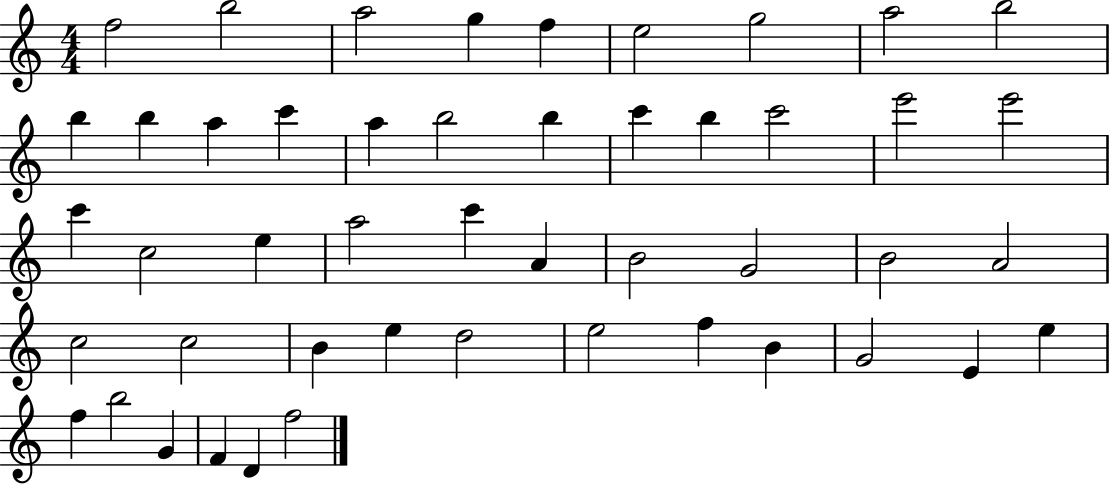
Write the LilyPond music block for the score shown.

{
  \clef treble
  \numericTimeSignature
  \time 4/4
  \key c \major
  f''2 b''2 | a''2 g''4 f''4 | e''2 g''2 | a''2 b''2 | \break b''4 b''4 a''4 c'''4 | a''4 b''2 b''4 | c'''4 b''4 c'''2 | e'''2 e'''2 | \break c'''4 c''2 e''4 | a''2 c'''4 a'4 | b'2 g'2 | b'2 a'2 | \break c''2 c''2 | b'4 e''4 d''2 | e''2 f''4 b'4 | g'2 e'4 e''4 | \break f''4 b''2 g'4 | f'4 d'4 f''2 | \bar "|."
}